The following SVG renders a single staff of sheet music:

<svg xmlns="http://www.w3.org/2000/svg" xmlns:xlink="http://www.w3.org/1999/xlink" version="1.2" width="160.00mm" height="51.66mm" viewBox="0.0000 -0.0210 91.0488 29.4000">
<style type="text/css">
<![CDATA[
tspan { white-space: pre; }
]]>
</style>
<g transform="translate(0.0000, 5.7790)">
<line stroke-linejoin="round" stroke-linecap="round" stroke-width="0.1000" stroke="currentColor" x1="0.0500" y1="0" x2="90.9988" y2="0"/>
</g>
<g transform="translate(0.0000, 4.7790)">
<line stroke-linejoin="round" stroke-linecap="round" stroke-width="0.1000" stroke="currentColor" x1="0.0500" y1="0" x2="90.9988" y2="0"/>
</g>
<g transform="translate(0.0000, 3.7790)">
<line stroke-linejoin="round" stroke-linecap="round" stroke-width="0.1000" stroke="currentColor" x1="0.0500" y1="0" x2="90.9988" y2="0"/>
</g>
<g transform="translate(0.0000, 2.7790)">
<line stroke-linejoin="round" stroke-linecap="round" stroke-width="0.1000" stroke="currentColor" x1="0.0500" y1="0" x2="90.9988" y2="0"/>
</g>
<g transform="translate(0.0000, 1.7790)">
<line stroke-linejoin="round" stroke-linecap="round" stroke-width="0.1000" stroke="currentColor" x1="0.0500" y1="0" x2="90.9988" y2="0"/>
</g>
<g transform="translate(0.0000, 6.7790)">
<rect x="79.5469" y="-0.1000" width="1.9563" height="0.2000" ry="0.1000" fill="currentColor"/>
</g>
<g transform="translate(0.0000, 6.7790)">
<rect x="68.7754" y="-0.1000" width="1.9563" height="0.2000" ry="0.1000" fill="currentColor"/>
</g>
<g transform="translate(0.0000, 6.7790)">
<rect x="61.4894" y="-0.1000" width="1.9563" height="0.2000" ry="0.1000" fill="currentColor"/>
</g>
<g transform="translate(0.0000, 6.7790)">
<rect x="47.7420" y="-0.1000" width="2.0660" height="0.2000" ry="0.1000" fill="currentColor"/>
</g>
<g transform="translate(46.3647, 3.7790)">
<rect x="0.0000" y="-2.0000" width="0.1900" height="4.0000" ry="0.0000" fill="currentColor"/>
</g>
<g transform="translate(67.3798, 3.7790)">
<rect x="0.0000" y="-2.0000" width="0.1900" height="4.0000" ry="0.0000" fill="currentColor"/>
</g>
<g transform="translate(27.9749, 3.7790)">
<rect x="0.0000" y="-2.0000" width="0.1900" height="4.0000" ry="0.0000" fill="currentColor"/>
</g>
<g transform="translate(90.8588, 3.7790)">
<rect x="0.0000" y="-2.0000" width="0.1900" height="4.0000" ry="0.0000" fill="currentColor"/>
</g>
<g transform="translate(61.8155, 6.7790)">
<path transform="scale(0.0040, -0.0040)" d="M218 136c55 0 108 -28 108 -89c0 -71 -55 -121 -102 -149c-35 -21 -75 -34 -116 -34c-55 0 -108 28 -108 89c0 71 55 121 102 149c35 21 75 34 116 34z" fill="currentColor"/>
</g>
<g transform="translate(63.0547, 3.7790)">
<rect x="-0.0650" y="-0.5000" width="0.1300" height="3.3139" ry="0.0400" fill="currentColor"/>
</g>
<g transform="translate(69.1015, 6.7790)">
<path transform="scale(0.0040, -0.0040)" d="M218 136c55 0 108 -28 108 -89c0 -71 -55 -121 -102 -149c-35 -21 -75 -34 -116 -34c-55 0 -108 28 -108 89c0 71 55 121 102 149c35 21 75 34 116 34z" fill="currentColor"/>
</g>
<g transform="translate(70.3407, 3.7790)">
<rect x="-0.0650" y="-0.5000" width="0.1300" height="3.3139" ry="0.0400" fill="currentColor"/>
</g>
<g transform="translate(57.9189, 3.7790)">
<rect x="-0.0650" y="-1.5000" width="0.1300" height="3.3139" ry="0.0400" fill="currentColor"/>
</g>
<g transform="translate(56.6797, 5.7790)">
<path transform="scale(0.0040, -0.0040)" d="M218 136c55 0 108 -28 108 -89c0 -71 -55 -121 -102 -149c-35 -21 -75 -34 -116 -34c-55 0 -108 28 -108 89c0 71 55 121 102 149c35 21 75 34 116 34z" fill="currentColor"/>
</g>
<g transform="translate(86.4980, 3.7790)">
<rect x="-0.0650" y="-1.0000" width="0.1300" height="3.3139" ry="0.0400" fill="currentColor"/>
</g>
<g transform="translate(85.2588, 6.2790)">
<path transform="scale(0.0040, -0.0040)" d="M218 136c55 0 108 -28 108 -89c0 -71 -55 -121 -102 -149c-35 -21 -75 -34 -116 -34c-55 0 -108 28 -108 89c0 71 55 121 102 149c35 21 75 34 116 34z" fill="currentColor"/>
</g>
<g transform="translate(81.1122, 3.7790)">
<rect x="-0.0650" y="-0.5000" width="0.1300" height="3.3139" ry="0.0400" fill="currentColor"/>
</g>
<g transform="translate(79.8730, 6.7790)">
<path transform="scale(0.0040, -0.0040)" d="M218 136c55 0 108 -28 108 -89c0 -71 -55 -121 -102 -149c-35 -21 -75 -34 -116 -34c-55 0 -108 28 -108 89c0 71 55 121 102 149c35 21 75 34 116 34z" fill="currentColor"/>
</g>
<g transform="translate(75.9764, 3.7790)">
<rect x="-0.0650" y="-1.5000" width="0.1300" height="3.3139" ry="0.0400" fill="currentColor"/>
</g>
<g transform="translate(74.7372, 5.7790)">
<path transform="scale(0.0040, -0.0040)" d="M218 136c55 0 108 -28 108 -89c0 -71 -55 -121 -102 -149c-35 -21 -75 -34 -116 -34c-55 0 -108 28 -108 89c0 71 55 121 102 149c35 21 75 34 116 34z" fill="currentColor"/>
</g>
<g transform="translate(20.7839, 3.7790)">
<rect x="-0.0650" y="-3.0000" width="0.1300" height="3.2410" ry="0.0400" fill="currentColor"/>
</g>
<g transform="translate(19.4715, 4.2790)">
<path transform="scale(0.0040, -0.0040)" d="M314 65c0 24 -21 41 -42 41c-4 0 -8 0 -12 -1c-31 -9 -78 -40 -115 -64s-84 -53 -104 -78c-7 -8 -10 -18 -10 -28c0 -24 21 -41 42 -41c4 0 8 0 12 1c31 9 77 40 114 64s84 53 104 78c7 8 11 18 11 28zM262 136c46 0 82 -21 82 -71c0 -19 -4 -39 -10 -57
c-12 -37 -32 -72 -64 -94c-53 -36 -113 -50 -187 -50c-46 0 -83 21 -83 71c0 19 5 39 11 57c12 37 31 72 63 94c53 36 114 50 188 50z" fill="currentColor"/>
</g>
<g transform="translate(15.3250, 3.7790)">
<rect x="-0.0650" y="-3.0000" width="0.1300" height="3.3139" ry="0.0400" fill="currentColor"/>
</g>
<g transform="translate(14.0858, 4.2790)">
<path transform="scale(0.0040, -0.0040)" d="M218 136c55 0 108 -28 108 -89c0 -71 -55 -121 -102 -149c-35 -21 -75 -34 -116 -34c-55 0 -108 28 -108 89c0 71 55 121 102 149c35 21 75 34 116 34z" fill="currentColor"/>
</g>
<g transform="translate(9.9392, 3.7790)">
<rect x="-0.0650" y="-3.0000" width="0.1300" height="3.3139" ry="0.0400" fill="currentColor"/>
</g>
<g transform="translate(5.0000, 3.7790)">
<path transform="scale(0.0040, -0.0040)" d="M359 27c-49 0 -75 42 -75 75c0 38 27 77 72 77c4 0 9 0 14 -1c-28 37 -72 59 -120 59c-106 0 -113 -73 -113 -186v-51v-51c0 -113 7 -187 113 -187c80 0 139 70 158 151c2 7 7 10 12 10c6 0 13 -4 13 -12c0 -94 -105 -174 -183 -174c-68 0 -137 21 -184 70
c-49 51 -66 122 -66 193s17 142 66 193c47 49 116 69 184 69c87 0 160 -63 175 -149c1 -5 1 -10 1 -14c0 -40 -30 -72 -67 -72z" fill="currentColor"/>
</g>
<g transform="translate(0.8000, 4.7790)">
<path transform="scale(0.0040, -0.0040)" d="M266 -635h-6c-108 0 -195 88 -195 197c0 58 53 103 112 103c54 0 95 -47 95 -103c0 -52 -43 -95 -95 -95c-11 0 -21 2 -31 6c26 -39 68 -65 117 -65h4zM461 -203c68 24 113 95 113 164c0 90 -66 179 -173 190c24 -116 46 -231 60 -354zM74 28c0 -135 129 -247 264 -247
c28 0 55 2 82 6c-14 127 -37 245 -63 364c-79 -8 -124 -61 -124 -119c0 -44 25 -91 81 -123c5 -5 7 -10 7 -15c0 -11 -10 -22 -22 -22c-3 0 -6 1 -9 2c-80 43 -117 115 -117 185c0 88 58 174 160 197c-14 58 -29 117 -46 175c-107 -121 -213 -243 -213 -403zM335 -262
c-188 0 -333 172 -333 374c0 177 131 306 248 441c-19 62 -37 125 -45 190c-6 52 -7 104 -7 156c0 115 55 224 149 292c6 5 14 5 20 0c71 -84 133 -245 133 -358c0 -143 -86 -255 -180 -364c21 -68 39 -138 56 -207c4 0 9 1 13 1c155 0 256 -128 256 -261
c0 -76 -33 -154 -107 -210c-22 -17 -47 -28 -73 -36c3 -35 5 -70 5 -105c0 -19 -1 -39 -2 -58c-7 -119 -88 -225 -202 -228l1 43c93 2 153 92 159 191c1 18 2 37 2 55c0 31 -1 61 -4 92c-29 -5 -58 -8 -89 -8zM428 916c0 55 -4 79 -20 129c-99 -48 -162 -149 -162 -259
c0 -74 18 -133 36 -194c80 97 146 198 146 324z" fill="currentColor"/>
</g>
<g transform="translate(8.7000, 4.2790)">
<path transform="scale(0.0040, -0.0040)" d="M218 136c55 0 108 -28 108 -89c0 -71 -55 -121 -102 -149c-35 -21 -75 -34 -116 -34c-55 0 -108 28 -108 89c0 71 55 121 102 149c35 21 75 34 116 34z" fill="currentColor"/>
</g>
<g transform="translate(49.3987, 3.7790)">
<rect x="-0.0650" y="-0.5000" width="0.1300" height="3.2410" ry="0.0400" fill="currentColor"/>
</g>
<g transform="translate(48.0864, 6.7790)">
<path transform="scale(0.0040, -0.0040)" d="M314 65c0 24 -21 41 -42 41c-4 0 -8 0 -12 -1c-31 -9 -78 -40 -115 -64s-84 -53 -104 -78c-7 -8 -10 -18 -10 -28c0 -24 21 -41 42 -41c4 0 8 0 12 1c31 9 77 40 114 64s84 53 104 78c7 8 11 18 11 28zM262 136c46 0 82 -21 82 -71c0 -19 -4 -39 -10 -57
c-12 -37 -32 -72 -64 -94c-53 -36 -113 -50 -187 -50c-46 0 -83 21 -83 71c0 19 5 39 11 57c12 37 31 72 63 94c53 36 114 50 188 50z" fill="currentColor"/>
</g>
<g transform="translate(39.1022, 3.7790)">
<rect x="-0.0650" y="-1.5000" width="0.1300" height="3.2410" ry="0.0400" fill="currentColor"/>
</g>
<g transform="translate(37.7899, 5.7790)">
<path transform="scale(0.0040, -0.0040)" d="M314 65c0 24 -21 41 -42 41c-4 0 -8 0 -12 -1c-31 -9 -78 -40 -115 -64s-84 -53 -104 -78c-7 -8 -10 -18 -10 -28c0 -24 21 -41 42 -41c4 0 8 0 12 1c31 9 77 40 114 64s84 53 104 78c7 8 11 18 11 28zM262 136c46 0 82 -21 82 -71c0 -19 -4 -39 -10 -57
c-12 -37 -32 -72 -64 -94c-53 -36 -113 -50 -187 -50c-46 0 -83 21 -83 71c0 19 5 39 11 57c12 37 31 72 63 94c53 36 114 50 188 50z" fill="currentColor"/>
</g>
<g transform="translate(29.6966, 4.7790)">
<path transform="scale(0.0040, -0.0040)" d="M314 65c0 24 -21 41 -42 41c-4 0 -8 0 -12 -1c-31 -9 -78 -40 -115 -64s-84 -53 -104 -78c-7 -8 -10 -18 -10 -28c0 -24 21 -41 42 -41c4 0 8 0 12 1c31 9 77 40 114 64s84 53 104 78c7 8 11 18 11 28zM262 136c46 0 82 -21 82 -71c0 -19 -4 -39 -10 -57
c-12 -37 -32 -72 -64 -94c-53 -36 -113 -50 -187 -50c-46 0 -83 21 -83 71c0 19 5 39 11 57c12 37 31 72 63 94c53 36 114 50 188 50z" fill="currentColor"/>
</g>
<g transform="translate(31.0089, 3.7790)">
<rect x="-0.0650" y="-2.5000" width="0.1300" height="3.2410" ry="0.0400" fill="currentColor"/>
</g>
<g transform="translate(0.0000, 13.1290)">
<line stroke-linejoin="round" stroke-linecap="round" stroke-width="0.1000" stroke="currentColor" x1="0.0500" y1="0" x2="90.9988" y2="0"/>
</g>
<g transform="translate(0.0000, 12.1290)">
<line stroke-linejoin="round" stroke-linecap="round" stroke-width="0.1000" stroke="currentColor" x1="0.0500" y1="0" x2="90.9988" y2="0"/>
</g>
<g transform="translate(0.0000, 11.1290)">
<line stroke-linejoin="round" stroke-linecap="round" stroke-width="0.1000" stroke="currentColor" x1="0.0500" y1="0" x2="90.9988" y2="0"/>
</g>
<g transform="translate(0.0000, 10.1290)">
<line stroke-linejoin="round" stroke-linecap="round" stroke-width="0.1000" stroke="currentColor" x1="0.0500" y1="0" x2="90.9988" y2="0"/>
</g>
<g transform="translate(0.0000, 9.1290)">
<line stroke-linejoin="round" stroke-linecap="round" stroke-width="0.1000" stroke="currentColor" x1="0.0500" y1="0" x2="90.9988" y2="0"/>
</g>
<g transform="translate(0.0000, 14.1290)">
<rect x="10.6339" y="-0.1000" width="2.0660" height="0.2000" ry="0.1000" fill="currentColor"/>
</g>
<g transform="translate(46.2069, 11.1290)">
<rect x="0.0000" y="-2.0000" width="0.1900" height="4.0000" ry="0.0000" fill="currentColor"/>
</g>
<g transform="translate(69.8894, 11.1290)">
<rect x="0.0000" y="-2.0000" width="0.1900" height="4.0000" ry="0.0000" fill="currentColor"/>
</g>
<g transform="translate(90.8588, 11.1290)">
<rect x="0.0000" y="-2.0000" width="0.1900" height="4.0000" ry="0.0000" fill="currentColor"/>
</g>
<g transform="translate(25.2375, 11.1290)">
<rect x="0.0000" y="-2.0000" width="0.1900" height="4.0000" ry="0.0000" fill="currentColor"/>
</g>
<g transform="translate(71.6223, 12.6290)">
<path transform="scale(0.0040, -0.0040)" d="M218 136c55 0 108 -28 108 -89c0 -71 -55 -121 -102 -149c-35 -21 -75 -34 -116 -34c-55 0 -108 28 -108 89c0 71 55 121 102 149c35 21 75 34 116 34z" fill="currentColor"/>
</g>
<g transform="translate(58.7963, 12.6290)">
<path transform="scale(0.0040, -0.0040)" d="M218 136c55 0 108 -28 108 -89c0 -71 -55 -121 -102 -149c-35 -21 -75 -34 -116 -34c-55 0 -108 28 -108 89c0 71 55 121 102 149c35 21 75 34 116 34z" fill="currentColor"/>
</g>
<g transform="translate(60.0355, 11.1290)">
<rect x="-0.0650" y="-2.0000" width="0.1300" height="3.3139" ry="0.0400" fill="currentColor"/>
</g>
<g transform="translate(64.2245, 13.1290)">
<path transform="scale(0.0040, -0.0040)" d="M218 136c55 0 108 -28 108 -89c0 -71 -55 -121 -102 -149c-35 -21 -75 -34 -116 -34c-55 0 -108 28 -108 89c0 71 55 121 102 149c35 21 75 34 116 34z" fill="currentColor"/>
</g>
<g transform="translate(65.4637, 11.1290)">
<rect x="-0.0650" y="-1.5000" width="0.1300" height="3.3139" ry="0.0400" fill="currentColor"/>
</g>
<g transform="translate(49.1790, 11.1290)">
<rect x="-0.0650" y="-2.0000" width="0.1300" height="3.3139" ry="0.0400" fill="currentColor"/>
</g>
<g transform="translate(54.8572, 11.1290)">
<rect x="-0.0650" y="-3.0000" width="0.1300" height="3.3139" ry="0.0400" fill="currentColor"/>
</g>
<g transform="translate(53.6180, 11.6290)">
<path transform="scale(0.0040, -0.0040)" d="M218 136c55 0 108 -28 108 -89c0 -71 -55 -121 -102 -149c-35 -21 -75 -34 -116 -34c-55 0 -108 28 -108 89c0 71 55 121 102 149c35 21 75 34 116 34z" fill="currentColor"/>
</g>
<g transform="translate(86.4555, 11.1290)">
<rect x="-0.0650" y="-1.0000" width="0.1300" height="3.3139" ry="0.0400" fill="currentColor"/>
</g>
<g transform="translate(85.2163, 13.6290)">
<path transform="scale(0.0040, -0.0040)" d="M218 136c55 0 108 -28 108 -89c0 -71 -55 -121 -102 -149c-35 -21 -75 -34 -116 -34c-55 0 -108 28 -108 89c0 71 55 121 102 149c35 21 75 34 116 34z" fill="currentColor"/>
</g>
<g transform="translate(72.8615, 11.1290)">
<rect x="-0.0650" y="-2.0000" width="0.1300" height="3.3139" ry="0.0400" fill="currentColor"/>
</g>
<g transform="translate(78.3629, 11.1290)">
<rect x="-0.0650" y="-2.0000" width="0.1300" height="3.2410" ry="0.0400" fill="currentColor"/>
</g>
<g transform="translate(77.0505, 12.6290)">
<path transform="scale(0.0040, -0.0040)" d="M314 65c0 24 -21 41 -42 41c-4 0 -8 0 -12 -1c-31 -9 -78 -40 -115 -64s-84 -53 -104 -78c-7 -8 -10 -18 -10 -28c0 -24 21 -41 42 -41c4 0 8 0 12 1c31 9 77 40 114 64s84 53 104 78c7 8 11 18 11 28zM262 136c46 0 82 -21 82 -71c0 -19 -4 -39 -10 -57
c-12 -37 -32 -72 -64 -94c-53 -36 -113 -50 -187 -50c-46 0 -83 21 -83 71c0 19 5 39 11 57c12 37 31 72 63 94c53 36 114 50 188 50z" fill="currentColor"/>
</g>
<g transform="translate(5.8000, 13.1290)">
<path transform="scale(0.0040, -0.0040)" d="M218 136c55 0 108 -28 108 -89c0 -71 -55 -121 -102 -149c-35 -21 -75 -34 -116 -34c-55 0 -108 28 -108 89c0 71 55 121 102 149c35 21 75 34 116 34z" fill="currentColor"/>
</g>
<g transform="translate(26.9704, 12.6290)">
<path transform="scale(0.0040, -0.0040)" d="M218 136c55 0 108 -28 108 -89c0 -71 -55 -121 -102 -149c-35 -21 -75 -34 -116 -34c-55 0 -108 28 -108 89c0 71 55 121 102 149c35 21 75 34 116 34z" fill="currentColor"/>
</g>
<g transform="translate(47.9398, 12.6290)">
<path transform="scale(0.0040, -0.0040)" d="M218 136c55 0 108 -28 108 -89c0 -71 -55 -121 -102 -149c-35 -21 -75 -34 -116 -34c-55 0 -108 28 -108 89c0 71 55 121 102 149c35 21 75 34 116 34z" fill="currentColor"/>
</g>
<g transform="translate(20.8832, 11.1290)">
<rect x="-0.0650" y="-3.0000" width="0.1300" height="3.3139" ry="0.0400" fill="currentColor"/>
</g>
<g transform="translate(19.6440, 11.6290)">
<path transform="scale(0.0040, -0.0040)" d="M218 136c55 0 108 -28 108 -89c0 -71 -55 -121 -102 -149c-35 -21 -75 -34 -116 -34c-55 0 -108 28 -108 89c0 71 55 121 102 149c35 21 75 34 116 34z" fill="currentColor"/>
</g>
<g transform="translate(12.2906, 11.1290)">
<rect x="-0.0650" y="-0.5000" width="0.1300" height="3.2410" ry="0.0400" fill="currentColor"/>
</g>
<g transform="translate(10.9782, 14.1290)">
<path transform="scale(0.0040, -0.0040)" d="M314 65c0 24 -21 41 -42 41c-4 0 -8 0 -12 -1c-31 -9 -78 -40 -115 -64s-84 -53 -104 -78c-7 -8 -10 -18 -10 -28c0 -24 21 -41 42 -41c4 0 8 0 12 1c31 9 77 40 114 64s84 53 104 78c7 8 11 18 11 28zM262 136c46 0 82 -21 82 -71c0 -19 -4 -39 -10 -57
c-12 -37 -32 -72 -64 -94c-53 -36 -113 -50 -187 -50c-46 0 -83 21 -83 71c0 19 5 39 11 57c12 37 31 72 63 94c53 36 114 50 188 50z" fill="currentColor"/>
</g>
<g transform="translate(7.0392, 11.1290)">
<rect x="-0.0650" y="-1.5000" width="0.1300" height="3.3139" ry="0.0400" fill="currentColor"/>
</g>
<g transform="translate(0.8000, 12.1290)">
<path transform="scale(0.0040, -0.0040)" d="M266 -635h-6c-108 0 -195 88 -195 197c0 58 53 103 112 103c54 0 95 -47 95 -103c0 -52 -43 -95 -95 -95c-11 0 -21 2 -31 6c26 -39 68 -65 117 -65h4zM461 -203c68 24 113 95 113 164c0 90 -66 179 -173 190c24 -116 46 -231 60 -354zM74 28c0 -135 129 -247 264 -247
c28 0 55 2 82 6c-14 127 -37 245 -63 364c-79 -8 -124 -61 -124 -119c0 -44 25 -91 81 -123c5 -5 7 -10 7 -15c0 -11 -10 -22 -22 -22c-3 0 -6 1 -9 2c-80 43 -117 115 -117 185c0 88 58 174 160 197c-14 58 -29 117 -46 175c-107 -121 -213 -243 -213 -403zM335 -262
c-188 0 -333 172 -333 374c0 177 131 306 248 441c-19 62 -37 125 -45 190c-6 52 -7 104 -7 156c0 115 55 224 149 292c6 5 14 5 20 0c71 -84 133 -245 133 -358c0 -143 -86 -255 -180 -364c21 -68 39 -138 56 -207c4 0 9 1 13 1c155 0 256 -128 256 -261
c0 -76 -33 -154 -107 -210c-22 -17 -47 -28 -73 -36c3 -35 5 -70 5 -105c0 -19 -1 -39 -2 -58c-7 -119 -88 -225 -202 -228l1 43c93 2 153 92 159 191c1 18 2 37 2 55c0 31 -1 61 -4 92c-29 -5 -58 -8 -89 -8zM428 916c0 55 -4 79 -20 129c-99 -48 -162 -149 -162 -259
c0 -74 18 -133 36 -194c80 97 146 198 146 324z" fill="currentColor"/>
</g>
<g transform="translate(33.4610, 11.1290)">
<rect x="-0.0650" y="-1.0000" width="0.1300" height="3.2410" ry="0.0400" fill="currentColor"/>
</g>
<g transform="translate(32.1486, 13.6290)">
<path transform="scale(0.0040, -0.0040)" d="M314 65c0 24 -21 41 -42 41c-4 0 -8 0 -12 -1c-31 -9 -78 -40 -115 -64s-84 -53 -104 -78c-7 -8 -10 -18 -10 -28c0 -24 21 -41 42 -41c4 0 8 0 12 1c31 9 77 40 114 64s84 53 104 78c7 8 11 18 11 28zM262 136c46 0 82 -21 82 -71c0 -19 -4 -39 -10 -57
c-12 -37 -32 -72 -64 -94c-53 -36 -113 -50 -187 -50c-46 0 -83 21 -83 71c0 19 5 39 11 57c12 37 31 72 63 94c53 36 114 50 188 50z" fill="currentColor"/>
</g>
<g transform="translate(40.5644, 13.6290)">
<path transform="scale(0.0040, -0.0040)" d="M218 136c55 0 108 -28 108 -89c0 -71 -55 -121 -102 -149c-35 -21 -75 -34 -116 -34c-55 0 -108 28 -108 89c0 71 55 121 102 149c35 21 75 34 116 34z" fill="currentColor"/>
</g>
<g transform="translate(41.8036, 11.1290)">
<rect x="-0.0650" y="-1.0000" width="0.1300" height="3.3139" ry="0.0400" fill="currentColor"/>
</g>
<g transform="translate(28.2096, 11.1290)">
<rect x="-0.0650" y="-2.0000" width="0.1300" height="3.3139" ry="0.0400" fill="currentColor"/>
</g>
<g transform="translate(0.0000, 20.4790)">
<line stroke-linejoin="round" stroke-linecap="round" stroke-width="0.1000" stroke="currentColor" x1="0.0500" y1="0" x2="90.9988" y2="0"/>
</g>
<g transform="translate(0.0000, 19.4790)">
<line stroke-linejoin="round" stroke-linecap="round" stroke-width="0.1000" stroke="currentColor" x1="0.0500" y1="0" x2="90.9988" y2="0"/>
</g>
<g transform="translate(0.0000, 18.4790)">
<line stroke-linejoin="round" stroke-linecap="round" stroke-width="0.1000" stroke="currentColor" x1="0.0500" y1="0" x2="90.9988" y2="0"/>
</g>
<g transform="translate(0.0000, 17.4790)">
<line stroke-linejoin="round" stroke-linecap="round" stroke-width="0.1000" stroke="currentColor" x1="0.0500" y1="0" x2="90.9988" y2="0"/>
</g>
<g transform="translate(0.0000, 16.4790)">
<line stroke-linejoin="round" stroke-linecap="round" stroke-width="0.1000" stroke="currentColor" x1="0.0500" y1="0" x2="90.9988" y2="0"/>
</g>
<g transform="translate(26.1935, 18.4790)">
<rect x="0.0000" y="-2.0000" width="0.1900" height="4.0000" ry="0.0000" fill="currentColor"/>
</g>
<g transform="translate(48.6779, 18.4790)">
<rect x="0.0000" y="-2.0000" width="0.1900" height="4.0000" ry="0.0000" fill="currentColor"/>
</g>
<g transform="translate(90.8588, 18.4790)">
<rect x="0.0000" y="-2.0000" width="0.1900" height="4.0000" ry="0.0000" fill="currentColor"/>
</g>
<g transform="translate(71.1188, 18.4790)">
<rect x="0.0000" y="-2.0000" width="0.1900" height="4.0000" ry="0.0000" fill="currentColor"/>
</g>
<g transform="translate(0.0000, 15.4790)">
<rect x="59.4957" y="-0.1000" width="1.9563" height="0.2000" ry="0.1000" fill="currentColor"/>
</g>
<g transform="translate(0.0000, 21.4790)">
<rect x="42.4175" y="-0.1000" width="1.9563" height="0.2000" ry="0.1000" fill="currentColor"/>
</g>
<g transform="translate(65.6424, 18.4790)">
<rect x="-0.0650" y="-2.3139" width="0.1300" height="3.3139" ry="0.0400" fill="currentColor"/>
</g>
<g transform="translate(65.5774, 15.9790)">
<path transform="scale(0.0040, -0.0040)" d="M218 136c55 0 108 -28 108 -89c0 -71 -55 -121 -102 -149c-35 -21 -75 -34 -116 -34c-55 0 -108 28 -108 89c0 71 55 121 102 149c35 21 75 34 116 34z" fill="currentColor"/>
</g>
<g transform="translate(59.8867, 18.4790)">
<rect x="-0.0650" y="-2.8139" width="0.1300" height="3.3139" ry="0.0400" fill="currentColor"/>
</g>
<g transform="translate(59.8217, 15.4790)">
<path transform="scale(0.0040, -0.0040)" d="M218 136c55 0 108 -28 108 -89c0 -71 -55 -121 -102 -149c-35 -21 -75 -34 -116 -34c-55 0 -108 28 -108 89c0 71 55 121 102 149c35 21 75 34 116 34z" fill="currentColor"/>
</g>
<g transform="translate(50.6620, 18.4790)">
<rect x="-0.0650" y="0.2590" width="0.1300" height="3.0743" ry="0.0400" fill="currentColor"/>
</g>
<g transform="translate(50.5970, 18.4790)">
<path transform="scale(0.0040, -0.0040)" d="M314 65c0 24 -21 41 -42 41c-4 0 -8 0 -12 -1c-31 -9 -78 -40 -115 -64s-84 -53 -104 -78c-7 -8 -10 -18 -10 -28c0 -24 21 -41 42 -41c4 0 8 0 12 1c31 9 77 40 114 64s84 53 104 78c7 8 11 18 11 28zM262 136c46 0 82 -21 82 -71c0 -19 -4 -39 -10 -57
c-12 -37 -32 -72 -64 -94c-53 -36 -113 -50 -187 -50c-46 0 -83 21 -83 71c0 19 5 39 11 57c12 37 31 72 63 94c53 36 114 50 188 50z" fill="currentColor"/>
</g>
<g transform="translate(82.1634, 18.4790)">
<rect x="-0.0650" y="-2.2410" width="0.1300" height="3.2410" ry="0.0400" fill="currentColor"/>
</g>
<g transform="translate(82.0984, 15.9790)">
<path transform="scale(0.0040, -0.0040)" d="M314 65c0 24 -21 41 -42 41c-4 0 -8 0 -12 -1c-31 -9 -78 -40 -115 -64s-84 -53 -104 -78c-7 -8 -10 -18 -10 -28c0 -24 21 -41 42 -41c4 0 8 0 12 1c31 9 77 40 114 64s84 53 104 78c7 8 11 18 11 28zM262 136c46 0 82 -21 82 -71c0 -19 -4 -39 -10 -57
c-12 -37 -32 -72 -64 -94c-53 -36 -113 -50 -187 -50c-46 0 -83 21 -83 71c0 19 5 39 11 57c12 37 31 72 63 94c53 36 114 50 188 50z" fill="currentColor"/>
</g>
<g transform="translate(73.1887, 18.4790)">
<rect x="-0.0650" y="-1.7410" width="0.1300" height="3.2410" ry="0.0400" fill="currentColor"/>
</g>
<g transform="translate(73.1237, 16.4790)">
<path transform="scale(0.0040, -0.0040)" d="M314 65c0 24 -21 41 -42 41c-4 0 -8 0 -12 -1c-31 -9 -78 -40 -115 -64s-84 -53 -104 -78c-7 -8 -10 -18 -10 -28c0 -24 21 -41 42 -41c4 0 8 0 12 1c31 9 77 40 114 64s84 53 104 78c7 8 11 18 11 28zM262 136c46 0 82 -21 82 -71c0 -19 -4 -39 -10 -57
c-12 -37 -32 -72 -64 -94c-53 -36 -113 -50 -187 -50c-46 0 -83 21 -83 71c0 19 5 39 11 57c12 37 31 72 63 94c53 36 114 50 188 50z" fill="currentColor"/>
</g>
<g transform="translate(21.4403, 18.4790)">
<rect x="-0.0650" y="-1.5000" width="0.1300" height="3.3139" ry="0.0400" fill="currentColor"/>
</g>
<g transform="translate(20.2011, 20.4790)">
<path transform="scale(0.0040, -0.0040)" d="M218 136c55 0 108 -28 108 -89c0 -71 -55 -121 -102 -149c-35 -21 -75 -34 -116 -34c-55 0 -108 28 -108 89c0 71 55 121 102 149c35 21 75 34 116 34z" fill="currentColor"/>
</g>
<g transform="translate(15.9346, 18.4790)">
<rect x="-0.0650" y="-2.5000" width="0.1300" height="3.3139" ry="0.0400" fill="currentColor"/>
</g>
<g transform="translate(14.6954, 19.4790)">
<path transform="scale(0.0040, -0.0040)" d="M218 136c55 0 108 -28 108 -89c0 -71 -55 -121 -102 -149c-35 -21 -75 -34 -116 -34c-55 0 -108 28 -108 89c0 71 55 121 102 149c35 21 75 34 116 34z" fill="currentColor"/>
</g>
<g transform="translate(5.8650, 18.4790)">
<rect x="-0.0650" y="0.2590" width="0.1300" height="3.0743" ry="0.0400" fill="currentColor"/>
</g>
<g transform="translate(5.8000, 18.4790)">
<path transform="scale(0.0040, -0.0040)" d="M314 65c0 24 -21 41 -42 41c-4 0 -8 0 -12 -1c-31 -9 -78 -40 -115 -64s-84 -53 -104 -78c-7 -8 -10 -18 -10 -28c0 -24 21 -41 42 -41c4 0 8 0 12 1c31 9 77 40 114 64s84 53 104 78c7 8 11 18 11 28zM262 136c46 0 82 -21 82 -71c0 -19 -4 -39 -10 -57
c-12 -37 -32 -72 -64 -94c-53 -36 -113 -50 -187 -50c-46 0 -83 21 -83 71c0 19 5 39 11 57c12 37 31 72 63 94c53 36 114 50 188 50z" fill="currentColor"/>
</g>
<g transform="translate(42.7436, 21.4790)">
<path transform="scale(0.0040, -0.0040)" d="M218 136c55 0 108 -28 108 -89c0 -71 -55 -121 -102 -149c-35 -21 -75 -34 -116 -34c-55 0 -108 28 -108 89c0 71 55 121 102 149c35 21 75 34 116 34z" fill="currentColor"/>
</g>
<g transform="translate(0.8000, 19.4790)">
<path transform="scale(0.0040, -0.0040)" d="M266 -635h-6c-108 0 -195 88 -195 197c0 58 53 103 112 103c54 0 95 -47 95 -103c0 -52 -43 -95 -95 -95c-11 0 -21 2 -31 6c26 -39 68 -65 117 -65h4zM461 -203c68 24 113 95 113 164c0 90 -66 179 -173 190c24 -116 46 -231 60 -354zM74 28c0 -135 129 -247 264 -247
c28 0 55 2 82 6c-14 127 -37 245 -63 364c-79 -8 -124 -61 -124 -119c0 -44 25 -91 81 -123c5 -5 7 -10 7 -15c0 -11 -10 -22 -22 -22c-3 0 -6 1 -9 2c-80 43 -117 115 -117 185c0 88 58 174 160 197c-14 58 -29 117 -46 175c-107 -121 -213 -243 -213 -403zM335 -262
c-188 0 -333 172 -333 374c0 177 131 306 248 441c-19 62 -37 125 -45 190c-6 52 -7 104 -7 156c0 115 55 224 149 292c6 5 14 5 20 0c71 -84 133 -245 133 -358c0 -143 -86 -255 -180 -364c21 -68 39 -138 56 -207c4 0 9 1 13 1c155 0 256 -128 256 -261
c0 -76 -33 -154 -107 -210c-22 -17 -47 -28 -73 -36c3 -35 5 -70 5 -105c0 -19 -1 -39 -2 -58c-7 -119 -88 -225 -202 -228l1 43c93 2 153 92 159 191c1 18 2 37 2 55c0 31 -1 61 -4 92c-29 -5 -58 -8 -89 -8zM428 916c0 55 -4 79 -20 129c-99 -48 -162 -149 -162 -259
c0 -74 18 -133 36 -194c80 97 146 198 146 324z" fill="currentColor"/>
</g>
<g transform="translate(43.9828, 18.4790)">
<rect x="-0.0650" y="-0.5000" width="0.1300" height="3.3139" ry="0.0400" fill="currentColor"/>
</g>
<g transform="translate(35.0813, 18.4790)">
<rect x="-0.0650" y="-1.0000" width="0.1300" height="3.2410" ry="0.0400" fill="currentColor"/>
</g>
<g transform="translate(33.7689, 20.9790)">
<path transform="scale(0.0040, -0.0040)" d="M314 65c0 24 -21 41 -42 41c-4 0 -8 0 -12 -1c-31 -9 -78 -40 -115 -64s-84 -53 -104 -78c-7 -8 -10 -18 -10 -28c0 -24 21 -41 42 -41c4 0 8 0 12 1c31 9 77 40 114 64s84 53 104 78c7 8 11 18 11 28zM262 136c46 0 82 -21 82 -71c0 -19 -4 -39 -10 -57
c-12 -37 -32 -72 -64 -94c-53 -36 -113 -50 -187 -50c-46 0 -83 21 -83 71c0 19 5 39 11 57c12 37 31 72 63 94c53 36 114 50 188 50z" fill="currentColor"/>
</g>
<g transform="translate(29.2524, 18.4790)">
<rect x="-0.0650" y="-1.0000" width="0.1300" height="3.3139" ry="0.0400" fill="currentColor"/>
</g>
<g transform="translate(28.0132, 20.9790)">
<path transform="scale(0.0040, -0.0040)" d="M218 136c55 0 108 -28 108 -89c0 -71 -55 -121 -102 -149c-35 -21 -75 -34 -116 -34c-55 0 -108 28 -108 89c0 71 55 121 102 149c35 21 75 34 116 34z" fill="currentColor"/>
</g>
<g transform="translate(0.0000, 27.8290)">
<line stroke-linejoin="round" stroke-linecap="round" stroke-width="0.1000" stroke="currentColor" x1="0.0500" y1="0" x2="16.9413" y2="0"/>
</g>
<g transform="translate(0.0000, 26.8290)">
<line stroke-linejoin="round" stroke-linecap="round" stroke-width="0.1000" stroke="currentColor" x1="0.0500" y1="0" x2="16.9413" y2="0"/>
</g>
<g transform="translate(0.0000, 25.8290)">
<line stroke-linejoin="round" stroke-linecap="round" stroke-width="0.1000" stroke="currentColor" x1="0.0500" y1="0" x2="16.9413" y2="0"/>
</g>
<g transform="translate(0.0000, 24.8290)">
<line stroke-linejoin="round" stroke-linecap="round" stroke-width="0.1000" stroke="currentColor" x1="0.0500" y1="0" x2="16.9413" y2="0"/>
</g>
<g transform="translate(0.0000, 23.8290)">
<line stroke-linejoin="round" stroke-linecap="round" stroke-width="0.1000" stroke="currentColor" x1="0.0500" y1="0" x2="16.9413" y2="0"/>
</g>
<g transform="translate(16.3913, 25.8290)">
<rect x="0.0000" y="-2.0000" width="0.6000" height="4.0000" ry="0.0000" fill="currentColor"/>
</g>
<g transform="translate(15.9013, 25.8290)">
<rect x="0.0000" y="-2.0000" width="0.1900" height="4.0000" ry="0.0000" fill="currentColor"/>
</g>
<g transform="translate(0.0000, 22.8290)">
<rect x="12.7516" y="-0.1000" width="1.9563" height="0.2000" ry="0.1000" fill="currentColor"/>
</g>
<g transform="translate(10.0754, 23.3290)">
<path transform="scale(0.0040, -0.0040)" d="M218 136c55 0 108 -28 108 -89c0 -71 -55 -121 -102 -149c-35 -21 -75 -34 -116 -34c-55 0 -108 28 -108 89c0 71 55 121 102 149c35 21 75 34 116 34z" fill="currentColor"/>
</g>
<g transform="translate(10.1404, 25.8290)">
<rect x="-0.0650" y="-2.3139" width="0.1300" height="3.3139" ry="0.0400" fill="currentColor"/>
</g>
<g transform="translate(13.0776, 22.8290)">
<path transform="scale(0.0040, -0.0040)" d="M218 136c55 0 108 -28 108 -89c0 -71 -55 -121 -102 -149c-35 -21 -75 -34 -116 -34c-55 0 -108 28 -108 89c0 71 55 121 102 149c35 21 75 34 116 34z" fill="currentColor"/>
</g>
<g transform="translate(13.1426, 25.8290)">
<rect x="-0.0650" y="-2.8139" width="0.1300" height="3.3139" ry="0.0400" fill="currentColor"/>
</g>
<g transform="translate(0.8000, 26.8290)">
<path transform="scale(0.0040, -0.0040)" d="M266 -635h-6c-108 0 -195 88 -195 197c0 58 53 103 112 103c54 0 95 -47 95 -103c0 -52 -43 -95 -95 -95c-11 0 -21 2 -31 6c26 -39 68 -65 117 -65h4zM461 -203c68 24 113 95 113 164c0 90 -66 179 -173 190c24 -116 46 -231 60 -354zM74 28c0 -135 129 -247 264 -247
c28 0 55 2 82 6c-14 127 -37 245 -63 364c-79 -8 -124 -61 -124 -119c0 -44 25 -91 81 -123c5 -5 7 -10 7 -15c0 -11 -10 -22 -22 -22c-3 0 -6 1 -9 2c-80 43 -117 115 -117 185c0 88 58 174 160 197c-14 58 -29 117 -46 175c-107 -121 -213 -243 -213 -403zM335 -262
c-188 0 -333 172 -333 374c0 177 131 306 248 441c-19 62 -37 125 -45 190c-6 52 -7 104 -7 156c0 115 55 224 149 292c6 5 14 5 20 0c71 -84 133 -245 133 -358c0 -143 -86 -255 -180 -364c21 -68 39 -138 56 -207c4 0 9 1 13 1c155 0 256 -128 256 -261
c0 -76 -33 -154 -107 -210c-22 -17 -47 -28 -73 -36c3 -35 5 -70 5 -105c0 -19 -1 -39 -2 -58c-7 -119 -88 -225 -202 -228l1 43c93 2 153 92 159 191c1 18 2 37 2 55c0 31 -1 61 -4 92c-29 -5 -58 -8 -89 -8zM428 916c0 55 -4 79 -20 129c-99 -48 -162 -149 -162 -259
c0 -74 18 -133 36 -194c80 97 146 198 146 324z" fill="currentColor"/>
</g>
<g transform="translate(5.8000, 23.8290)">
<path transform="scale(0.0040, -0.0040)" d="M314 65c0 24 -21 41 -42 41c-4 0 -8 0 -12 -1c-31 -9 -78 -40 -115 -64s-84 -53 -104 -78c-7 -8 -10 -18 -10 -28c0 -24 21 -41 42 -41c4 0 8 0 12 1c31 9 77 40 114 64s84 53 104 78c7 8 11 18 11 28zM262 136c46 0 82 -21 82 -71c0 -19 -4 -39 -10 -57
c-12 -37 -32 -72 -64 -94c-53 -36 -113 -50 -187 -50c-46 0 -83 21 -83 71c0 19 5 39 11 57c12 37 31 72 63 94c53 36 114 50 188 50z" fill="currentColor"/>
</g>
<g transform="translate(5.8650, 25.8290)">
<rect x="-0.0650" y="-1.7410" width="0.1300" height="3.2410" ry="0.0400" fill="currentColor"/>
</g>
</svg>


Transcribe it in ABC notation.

X:1
T:
M:C
L:1/8
K:C
A2 A2 A4 | G4 E4 | C4 E2 C2 | C2 E2 C2 D2 |
E2 C4 A2 | F2 D4 D2 | F2 A2 F2 E2 | F2 F4 D2 |
B4 G2 E2 | D2 D4 C2 | B4 a2 g2 | f4 g4 |
f4 g2 a2 |]